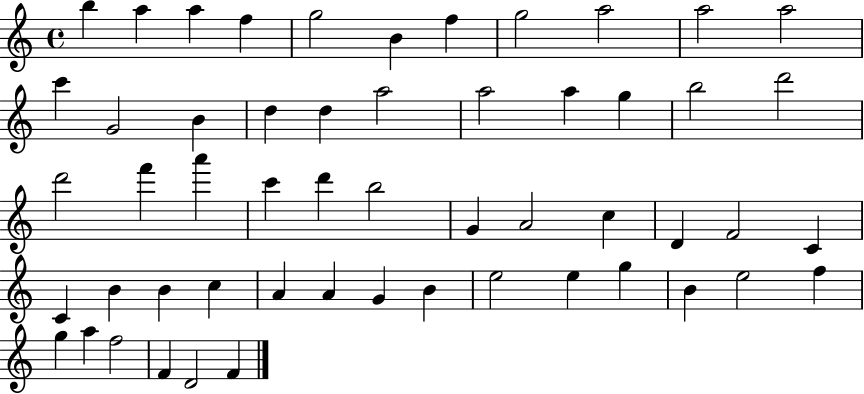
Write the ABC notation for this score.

X:1
T:
M:C
L:1/8
K:C
b2 a2 a2 f2 | g4 B2 f2 | g4 a4 | a4 a4 |
c'2 G4 B2 | d2 d2 a4 | a4 a2 g2 | b4 d'4 |
d'4 f'2 a'2 | c'2 d'2 b4 | G2 A4 c2 | D2 F4 C2 |
C2 B2 B2 c2 | A2 A2 G2 B2 | e4 e2 g2 | B2 e4 f2 |
g2 a2 f4 | F2 D4 F2 |]